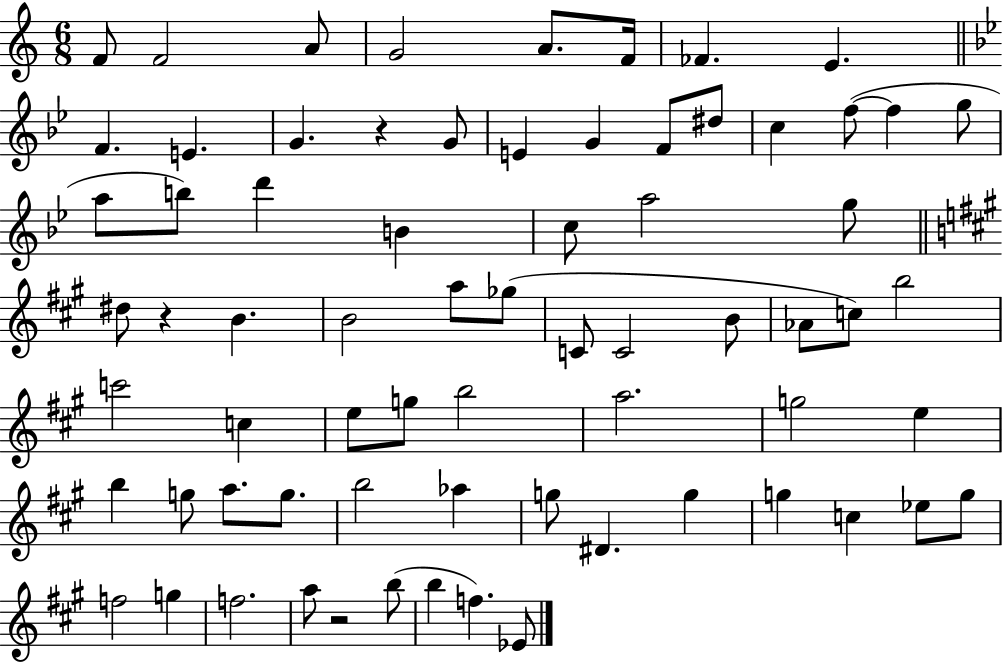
X:1
T:
M:6/8
L:1/8
K:C
F F4 A | G4 A3/2 F/2 | _F3 E3 ||
K:Bb
F3 =E3 | G3 z2 G | =E2 G2 F ^d | c2 (f- f2 g |
a =b) d'2 =B2 | c a4 g ||
K:A
^d z2 B3 | B4 a (_g | =C =C4 B | _A =c) b4 |
=c'4 =c2 | e =g b4 | a6 | =g4 e2 |
b2 =g a3/2 =g3/2 | b4 _a2 | =g ^D3 =g2 | =g2 =c2 _e =g |
=f4 =g2 | =f6 | a z4 (b | b2 =f3) _E |]